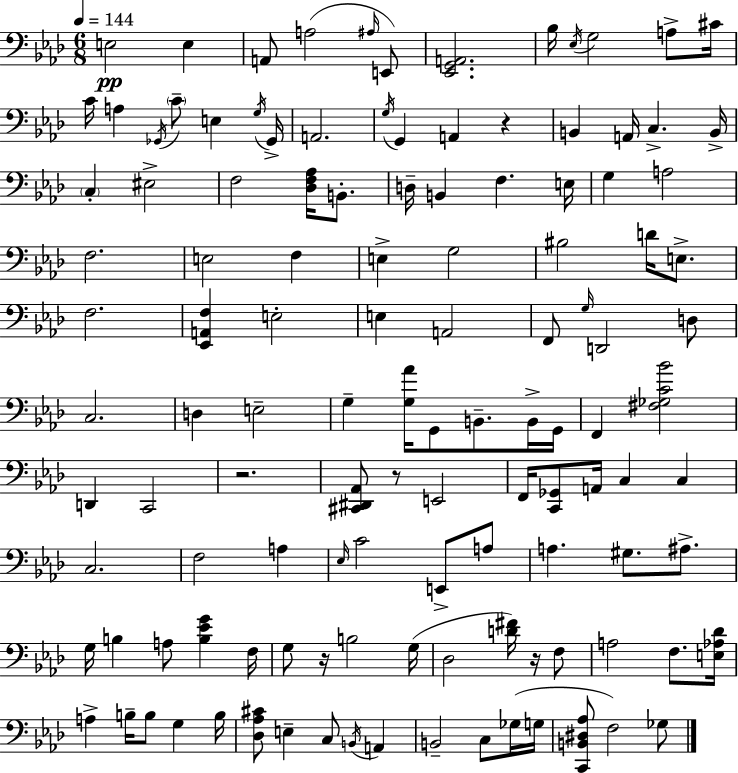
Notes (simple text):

E3/h E3/q A2/e A3/h {A#3/s} E2/e [Eb2,G2,A2]/h. Bb3/s {Eb3/s} G3/h A3/e C#4/s C4/s A3/q {Gb2/s} C4/e E3/q {G3/s} Gb2/s A2/h. {G3/s} G2/q A2/q R/q B2/q A2/s C3/q. B2/s C3/q E#3/h F3/h [Db3,F3,Ab3]/s B2/e. D3/s B2/q F3/q. E3/s G3/q A3/h F3/h. E3/h F3/q E3/q G3/h B#3/h D4/s E3/e. F3/h. [Eb2,A2,F3]/q E3/h E3/q A2/h F2/e {G3/s} D2/h D3/e C3/h. D3/q E3/h G3/q [G3,Ab4]/s G2/e B2/e. B2/s G2/s F2/q [F#3,Gb3,C4,Bb4]/h D2/q C2/h R/h. [C#2,D#2,Ab2]/e R/e E2/h F2/s [C2,Gb2]/e A2/s C3/q C3/q C3/h. F3/h A3/q {Eb3/s} C4/h E2/e A3/e A3/q. G#3/e. A#3/e. G3/s B3/q A3/e [B3,Eb4,G4]/q F3/s G3/e R/s B3/h G3/s Db3/h [D4,F#4]/s R/s F3/e A3/h F3/e. [E3,Ab3,Db4]/s A3/q B3/s B3/e G3/q B3/s [Db3,Ab3,C#4]/e E3/q C3/e {B2/s} A2/q B2/h C3/e Gb3/s G3/s [C2,B2,D#3,Ab3]/e F3/h Gb3/e